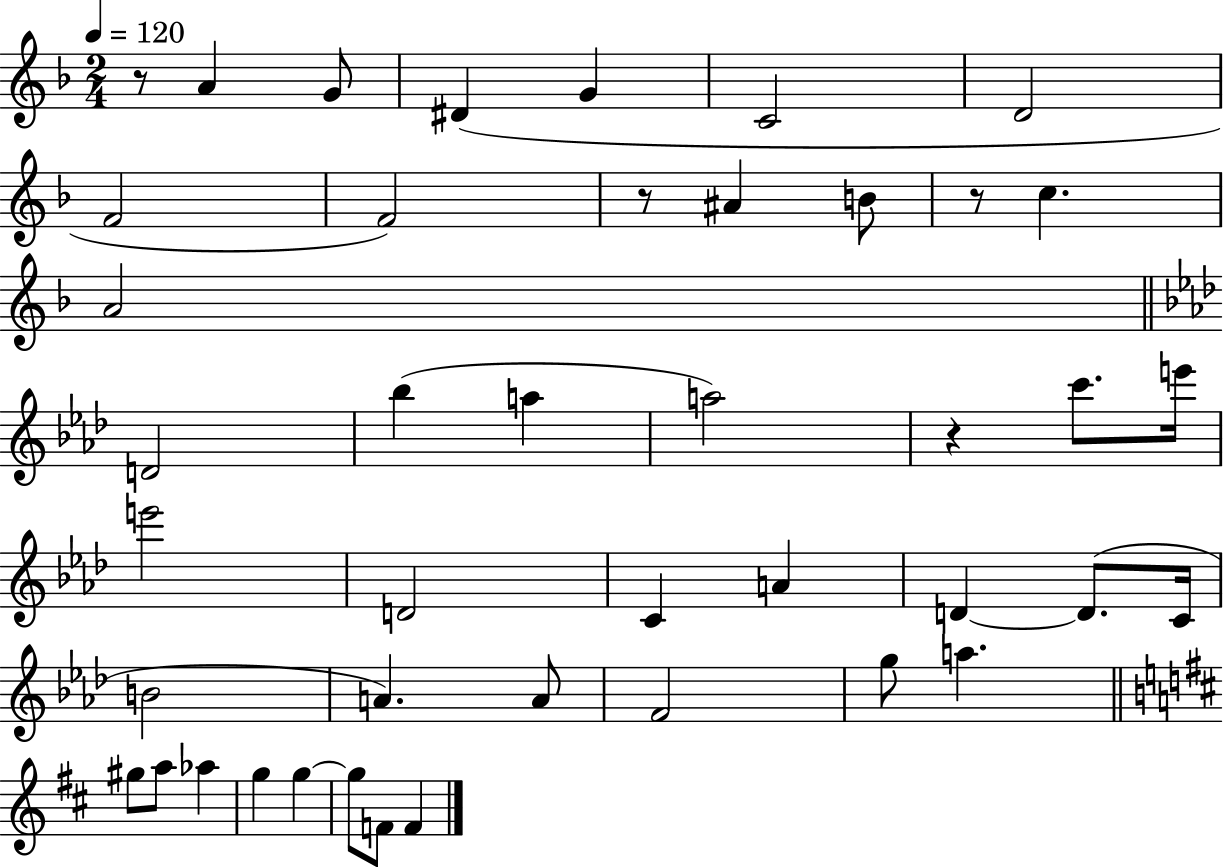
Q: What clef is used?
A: treble